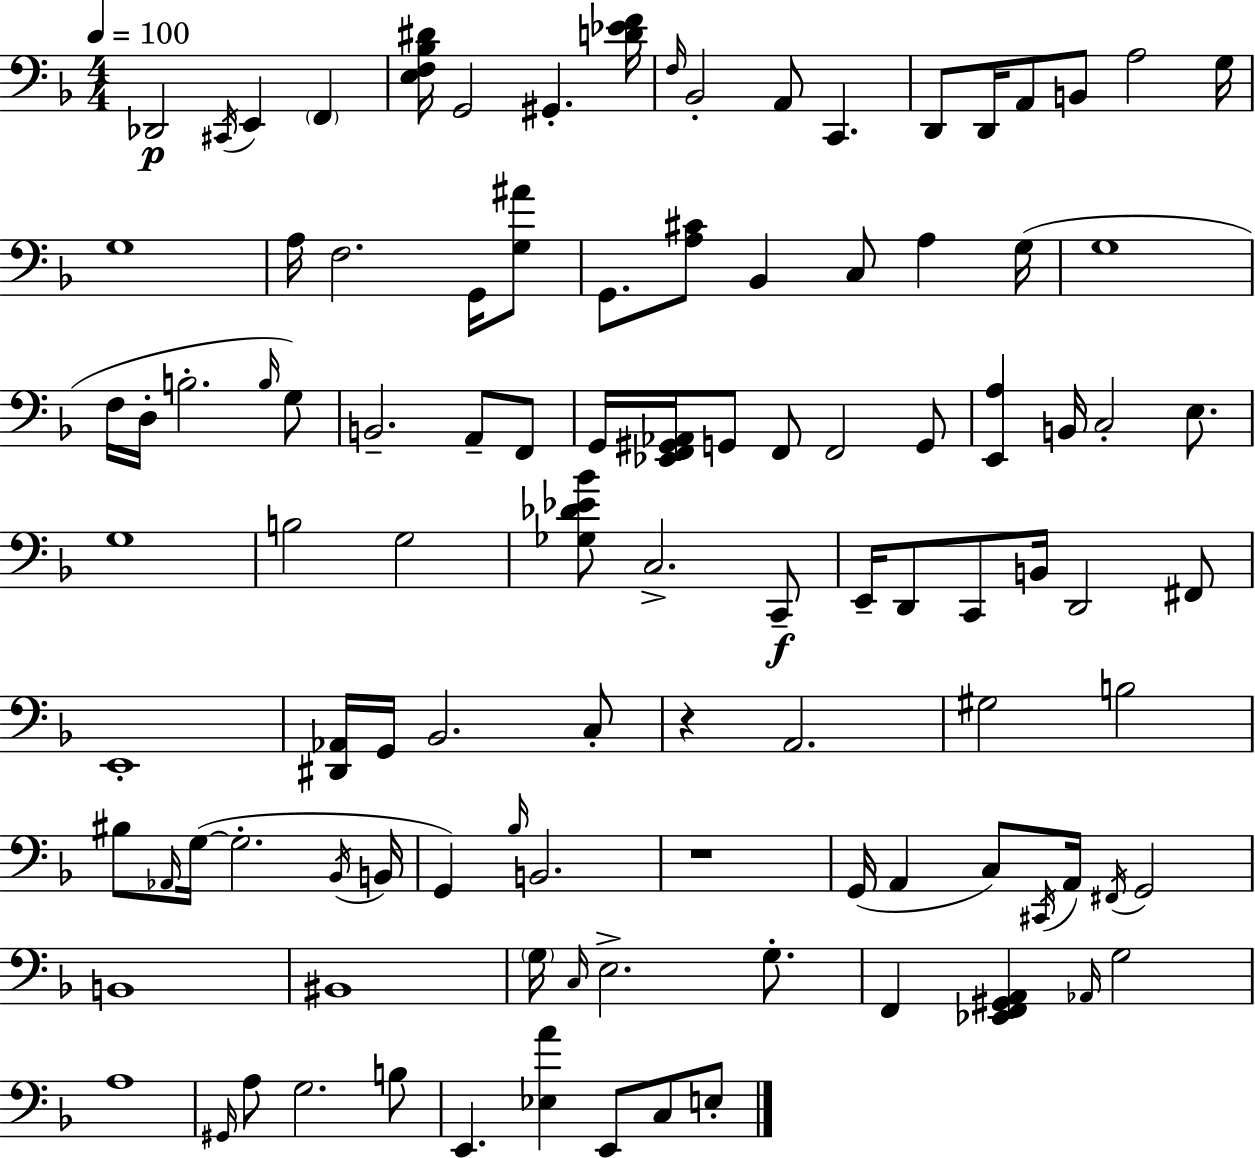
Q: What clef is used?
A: bass